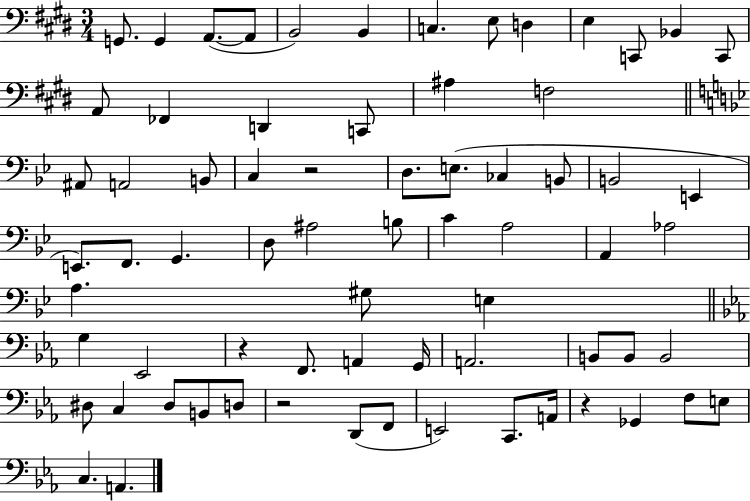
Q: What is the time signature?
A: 3/4